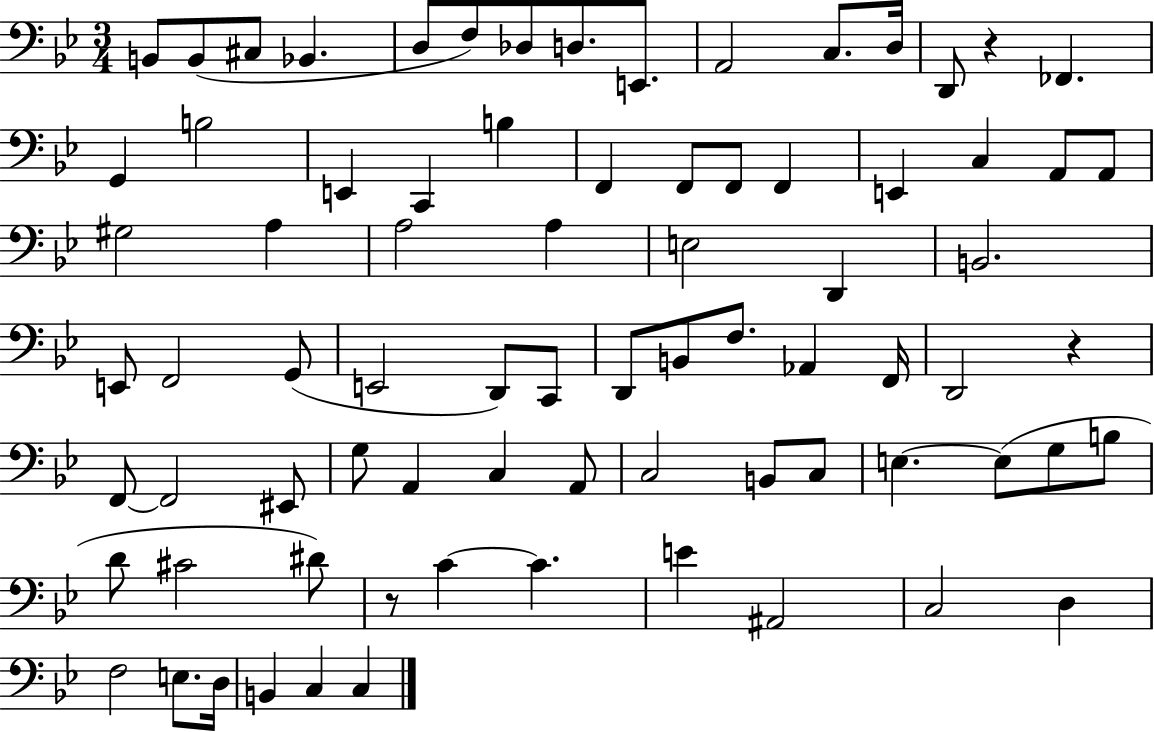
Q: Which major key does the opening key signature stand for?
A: Bb major